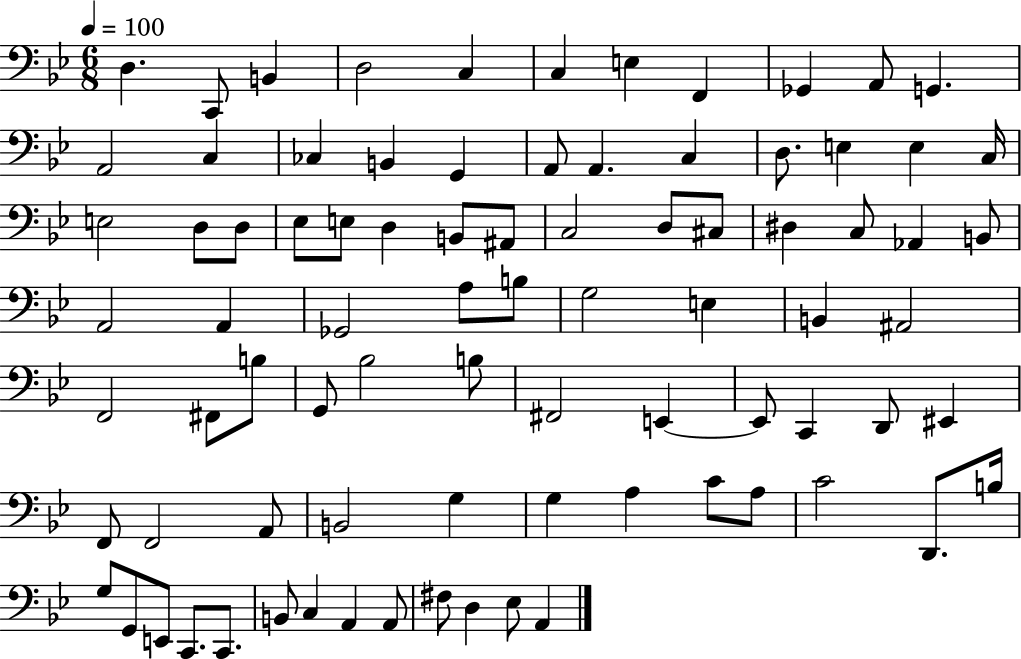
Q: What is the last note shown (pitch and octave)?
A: A2